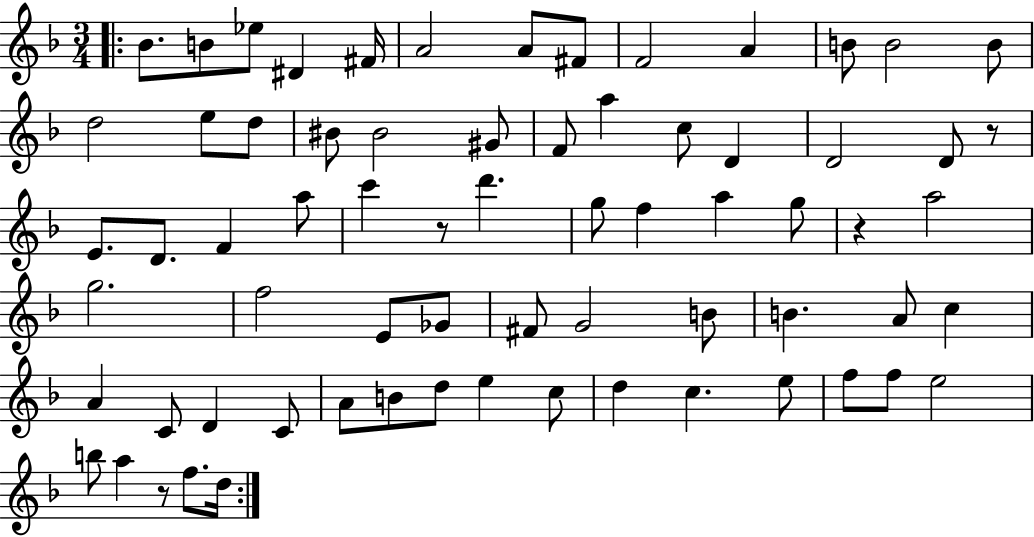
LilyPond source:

{
  \clef treble
  \numericTimeSignature
  \time 3/4
  \key f \major
  \repeat volta 2 { \bar ".|:" bes'8. b'8 ees''8 dis'4 fis'16 | a'2 a'8 fis'8 | f'2 a'4 | b'8 b'2 b'8 | \break d''2 e''8 d''8 | bis'8 bis'2 gis'8 | f'8 a''4 c''8 d'4 | d'2 d'8 r8 | \break e'8. d'8. f'4 a''8 | c'''4 r8 d'''4. | g''8 f''4 a''4 g''8 | r4 a''2 | \break g''2. | f''2 e'8 ges'8 | fis'8 g'2 b'8 | b'4. a'8 c''4 | \break a'4 c'8 d'4 c'8 | a'8 b'8 d''8 e''4 c''8 | d''4 c''4. e''8 | f''8 f''8 e''2 | \break b''8 a''4 r8 f''8. d''16 | }
}